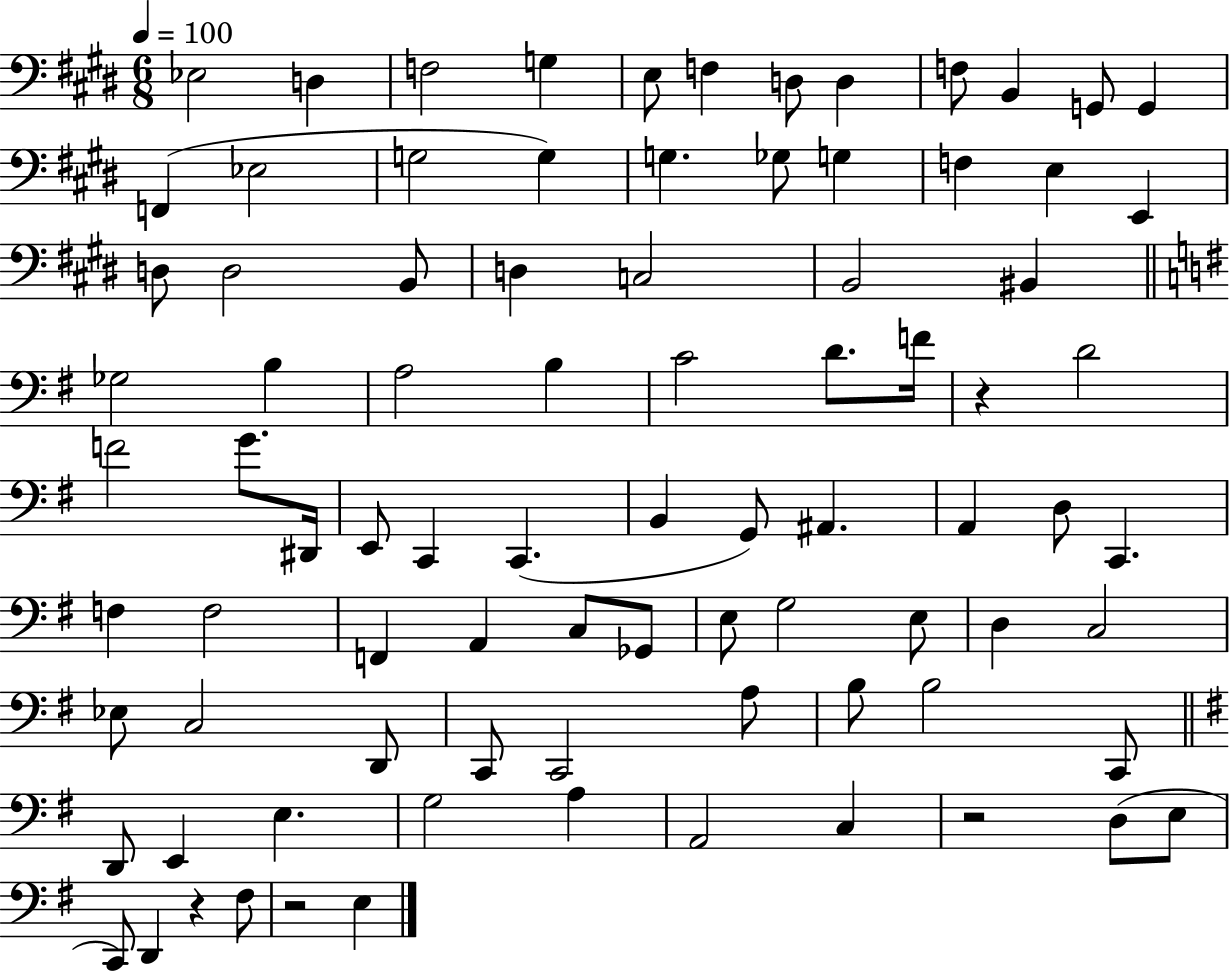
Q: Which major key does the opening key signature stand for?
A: E major